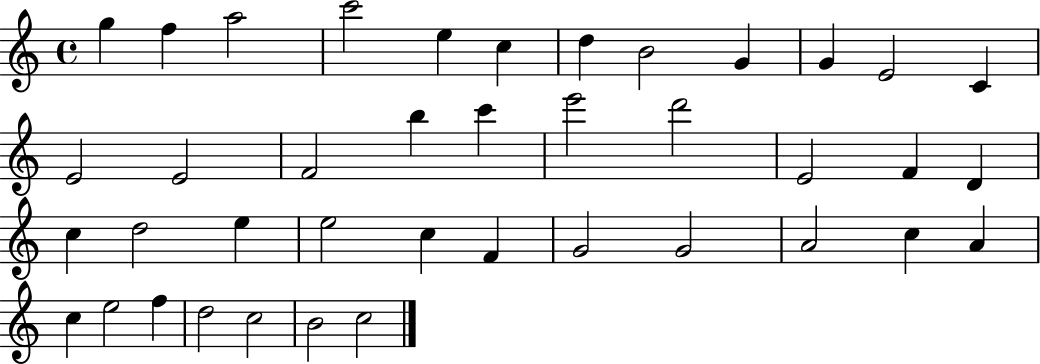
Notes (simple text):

G5/q F5/q A5/h C6/h E5/q C5/q D5/q B4/h G4/q G4/q E4/h C4/q E4/h E4/h F4/h B5/q C6/q E6/h D6/h E4/h F4/q D4/q C5/q D5/h E5/q E5/h C5/q F4/q G4/h G4/h A4/h C5/q A4/q C5/q E5/h F5/q D5/h C5/h B4/h C5/h